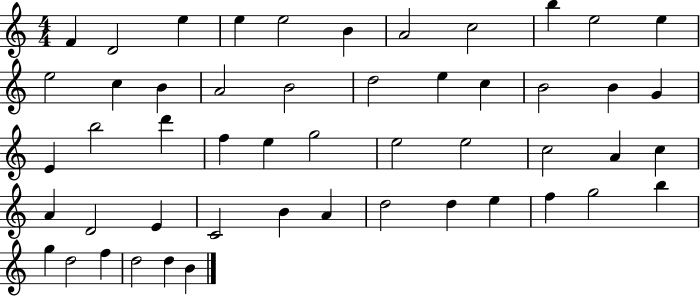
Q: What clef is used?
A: treble